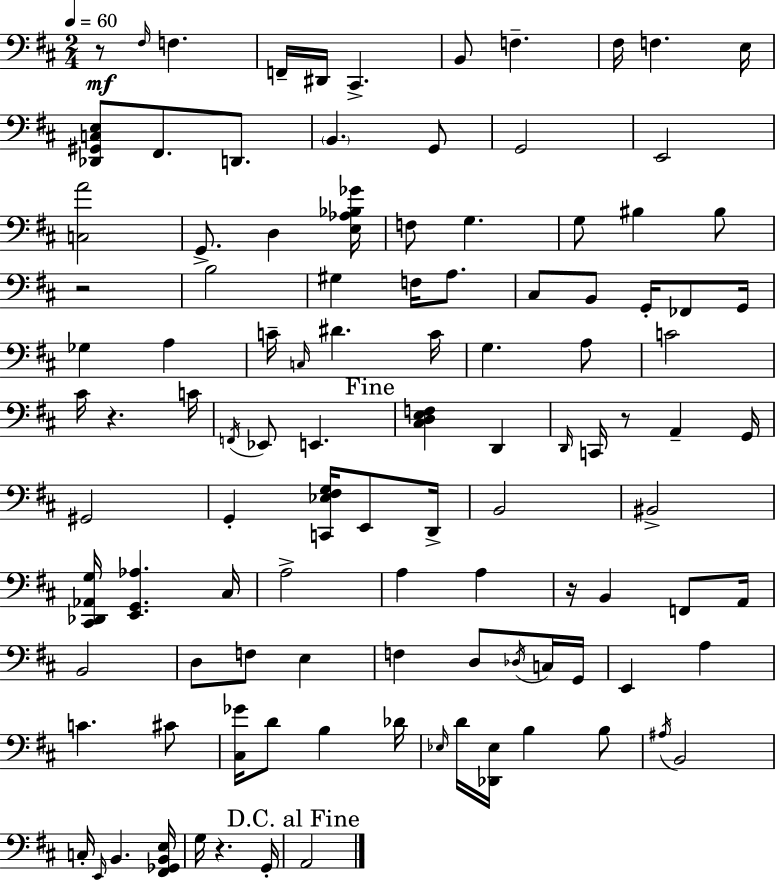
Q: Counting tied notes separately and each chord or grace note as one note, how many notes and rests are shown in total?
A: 108